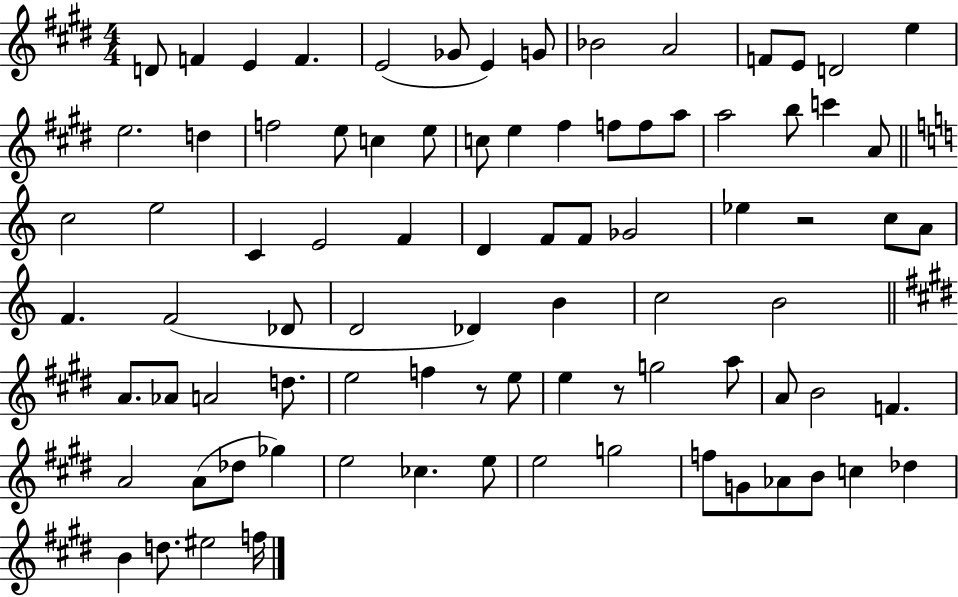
{
  \clef treble
  \numericTimeSignature
  \time 4/4
  \key e \major
  d'8 f'4 e'4 f'4. | e'2( ges'8 e'4) g'8 | bes'2 a'2 | f'8 e'8 d'2 e''4 | \break e''2. d''4 | f''2 e''8 c''4 e''8 | c''8 e''4 fis''4 f''8 f''8 a''8 | a''2 b''8 c'''4 a'8 | \break \bar "||" \break \key a \minor c''2 e''2 | c'4 e'2 f'4 | d'4 f'8 f'8 ges'2 | ees''4 r2 c''8 a'8 | \break f'4. f'2( des'8 | d'2 des'4) b'4 | c''2 b'2 | \bar "||" \break \key e \major a'8. aes'8 a'2 d''8. | e''2 f''4 r8 e''8 | e''4 r8 g''2 a''8 | a'8 b'2 f'4. | \break a'2 a'8( des''8 ges''4) | e''2 ces''4. e''8 | e''2 g''2 | f''8 g'8 aes'8 b'8 c''4 des''4 | \break b'4 d''8. eis''2 f''16 | \bar "|."
}